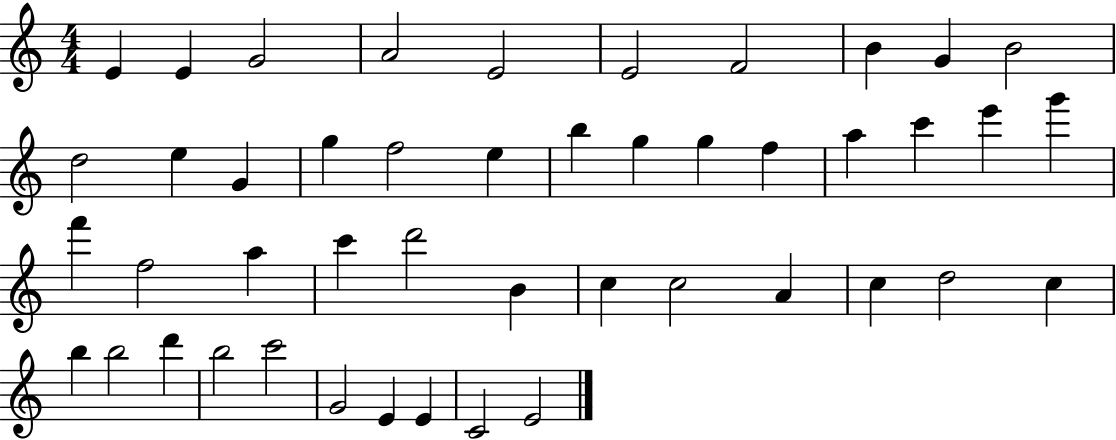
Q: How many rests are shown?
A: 0